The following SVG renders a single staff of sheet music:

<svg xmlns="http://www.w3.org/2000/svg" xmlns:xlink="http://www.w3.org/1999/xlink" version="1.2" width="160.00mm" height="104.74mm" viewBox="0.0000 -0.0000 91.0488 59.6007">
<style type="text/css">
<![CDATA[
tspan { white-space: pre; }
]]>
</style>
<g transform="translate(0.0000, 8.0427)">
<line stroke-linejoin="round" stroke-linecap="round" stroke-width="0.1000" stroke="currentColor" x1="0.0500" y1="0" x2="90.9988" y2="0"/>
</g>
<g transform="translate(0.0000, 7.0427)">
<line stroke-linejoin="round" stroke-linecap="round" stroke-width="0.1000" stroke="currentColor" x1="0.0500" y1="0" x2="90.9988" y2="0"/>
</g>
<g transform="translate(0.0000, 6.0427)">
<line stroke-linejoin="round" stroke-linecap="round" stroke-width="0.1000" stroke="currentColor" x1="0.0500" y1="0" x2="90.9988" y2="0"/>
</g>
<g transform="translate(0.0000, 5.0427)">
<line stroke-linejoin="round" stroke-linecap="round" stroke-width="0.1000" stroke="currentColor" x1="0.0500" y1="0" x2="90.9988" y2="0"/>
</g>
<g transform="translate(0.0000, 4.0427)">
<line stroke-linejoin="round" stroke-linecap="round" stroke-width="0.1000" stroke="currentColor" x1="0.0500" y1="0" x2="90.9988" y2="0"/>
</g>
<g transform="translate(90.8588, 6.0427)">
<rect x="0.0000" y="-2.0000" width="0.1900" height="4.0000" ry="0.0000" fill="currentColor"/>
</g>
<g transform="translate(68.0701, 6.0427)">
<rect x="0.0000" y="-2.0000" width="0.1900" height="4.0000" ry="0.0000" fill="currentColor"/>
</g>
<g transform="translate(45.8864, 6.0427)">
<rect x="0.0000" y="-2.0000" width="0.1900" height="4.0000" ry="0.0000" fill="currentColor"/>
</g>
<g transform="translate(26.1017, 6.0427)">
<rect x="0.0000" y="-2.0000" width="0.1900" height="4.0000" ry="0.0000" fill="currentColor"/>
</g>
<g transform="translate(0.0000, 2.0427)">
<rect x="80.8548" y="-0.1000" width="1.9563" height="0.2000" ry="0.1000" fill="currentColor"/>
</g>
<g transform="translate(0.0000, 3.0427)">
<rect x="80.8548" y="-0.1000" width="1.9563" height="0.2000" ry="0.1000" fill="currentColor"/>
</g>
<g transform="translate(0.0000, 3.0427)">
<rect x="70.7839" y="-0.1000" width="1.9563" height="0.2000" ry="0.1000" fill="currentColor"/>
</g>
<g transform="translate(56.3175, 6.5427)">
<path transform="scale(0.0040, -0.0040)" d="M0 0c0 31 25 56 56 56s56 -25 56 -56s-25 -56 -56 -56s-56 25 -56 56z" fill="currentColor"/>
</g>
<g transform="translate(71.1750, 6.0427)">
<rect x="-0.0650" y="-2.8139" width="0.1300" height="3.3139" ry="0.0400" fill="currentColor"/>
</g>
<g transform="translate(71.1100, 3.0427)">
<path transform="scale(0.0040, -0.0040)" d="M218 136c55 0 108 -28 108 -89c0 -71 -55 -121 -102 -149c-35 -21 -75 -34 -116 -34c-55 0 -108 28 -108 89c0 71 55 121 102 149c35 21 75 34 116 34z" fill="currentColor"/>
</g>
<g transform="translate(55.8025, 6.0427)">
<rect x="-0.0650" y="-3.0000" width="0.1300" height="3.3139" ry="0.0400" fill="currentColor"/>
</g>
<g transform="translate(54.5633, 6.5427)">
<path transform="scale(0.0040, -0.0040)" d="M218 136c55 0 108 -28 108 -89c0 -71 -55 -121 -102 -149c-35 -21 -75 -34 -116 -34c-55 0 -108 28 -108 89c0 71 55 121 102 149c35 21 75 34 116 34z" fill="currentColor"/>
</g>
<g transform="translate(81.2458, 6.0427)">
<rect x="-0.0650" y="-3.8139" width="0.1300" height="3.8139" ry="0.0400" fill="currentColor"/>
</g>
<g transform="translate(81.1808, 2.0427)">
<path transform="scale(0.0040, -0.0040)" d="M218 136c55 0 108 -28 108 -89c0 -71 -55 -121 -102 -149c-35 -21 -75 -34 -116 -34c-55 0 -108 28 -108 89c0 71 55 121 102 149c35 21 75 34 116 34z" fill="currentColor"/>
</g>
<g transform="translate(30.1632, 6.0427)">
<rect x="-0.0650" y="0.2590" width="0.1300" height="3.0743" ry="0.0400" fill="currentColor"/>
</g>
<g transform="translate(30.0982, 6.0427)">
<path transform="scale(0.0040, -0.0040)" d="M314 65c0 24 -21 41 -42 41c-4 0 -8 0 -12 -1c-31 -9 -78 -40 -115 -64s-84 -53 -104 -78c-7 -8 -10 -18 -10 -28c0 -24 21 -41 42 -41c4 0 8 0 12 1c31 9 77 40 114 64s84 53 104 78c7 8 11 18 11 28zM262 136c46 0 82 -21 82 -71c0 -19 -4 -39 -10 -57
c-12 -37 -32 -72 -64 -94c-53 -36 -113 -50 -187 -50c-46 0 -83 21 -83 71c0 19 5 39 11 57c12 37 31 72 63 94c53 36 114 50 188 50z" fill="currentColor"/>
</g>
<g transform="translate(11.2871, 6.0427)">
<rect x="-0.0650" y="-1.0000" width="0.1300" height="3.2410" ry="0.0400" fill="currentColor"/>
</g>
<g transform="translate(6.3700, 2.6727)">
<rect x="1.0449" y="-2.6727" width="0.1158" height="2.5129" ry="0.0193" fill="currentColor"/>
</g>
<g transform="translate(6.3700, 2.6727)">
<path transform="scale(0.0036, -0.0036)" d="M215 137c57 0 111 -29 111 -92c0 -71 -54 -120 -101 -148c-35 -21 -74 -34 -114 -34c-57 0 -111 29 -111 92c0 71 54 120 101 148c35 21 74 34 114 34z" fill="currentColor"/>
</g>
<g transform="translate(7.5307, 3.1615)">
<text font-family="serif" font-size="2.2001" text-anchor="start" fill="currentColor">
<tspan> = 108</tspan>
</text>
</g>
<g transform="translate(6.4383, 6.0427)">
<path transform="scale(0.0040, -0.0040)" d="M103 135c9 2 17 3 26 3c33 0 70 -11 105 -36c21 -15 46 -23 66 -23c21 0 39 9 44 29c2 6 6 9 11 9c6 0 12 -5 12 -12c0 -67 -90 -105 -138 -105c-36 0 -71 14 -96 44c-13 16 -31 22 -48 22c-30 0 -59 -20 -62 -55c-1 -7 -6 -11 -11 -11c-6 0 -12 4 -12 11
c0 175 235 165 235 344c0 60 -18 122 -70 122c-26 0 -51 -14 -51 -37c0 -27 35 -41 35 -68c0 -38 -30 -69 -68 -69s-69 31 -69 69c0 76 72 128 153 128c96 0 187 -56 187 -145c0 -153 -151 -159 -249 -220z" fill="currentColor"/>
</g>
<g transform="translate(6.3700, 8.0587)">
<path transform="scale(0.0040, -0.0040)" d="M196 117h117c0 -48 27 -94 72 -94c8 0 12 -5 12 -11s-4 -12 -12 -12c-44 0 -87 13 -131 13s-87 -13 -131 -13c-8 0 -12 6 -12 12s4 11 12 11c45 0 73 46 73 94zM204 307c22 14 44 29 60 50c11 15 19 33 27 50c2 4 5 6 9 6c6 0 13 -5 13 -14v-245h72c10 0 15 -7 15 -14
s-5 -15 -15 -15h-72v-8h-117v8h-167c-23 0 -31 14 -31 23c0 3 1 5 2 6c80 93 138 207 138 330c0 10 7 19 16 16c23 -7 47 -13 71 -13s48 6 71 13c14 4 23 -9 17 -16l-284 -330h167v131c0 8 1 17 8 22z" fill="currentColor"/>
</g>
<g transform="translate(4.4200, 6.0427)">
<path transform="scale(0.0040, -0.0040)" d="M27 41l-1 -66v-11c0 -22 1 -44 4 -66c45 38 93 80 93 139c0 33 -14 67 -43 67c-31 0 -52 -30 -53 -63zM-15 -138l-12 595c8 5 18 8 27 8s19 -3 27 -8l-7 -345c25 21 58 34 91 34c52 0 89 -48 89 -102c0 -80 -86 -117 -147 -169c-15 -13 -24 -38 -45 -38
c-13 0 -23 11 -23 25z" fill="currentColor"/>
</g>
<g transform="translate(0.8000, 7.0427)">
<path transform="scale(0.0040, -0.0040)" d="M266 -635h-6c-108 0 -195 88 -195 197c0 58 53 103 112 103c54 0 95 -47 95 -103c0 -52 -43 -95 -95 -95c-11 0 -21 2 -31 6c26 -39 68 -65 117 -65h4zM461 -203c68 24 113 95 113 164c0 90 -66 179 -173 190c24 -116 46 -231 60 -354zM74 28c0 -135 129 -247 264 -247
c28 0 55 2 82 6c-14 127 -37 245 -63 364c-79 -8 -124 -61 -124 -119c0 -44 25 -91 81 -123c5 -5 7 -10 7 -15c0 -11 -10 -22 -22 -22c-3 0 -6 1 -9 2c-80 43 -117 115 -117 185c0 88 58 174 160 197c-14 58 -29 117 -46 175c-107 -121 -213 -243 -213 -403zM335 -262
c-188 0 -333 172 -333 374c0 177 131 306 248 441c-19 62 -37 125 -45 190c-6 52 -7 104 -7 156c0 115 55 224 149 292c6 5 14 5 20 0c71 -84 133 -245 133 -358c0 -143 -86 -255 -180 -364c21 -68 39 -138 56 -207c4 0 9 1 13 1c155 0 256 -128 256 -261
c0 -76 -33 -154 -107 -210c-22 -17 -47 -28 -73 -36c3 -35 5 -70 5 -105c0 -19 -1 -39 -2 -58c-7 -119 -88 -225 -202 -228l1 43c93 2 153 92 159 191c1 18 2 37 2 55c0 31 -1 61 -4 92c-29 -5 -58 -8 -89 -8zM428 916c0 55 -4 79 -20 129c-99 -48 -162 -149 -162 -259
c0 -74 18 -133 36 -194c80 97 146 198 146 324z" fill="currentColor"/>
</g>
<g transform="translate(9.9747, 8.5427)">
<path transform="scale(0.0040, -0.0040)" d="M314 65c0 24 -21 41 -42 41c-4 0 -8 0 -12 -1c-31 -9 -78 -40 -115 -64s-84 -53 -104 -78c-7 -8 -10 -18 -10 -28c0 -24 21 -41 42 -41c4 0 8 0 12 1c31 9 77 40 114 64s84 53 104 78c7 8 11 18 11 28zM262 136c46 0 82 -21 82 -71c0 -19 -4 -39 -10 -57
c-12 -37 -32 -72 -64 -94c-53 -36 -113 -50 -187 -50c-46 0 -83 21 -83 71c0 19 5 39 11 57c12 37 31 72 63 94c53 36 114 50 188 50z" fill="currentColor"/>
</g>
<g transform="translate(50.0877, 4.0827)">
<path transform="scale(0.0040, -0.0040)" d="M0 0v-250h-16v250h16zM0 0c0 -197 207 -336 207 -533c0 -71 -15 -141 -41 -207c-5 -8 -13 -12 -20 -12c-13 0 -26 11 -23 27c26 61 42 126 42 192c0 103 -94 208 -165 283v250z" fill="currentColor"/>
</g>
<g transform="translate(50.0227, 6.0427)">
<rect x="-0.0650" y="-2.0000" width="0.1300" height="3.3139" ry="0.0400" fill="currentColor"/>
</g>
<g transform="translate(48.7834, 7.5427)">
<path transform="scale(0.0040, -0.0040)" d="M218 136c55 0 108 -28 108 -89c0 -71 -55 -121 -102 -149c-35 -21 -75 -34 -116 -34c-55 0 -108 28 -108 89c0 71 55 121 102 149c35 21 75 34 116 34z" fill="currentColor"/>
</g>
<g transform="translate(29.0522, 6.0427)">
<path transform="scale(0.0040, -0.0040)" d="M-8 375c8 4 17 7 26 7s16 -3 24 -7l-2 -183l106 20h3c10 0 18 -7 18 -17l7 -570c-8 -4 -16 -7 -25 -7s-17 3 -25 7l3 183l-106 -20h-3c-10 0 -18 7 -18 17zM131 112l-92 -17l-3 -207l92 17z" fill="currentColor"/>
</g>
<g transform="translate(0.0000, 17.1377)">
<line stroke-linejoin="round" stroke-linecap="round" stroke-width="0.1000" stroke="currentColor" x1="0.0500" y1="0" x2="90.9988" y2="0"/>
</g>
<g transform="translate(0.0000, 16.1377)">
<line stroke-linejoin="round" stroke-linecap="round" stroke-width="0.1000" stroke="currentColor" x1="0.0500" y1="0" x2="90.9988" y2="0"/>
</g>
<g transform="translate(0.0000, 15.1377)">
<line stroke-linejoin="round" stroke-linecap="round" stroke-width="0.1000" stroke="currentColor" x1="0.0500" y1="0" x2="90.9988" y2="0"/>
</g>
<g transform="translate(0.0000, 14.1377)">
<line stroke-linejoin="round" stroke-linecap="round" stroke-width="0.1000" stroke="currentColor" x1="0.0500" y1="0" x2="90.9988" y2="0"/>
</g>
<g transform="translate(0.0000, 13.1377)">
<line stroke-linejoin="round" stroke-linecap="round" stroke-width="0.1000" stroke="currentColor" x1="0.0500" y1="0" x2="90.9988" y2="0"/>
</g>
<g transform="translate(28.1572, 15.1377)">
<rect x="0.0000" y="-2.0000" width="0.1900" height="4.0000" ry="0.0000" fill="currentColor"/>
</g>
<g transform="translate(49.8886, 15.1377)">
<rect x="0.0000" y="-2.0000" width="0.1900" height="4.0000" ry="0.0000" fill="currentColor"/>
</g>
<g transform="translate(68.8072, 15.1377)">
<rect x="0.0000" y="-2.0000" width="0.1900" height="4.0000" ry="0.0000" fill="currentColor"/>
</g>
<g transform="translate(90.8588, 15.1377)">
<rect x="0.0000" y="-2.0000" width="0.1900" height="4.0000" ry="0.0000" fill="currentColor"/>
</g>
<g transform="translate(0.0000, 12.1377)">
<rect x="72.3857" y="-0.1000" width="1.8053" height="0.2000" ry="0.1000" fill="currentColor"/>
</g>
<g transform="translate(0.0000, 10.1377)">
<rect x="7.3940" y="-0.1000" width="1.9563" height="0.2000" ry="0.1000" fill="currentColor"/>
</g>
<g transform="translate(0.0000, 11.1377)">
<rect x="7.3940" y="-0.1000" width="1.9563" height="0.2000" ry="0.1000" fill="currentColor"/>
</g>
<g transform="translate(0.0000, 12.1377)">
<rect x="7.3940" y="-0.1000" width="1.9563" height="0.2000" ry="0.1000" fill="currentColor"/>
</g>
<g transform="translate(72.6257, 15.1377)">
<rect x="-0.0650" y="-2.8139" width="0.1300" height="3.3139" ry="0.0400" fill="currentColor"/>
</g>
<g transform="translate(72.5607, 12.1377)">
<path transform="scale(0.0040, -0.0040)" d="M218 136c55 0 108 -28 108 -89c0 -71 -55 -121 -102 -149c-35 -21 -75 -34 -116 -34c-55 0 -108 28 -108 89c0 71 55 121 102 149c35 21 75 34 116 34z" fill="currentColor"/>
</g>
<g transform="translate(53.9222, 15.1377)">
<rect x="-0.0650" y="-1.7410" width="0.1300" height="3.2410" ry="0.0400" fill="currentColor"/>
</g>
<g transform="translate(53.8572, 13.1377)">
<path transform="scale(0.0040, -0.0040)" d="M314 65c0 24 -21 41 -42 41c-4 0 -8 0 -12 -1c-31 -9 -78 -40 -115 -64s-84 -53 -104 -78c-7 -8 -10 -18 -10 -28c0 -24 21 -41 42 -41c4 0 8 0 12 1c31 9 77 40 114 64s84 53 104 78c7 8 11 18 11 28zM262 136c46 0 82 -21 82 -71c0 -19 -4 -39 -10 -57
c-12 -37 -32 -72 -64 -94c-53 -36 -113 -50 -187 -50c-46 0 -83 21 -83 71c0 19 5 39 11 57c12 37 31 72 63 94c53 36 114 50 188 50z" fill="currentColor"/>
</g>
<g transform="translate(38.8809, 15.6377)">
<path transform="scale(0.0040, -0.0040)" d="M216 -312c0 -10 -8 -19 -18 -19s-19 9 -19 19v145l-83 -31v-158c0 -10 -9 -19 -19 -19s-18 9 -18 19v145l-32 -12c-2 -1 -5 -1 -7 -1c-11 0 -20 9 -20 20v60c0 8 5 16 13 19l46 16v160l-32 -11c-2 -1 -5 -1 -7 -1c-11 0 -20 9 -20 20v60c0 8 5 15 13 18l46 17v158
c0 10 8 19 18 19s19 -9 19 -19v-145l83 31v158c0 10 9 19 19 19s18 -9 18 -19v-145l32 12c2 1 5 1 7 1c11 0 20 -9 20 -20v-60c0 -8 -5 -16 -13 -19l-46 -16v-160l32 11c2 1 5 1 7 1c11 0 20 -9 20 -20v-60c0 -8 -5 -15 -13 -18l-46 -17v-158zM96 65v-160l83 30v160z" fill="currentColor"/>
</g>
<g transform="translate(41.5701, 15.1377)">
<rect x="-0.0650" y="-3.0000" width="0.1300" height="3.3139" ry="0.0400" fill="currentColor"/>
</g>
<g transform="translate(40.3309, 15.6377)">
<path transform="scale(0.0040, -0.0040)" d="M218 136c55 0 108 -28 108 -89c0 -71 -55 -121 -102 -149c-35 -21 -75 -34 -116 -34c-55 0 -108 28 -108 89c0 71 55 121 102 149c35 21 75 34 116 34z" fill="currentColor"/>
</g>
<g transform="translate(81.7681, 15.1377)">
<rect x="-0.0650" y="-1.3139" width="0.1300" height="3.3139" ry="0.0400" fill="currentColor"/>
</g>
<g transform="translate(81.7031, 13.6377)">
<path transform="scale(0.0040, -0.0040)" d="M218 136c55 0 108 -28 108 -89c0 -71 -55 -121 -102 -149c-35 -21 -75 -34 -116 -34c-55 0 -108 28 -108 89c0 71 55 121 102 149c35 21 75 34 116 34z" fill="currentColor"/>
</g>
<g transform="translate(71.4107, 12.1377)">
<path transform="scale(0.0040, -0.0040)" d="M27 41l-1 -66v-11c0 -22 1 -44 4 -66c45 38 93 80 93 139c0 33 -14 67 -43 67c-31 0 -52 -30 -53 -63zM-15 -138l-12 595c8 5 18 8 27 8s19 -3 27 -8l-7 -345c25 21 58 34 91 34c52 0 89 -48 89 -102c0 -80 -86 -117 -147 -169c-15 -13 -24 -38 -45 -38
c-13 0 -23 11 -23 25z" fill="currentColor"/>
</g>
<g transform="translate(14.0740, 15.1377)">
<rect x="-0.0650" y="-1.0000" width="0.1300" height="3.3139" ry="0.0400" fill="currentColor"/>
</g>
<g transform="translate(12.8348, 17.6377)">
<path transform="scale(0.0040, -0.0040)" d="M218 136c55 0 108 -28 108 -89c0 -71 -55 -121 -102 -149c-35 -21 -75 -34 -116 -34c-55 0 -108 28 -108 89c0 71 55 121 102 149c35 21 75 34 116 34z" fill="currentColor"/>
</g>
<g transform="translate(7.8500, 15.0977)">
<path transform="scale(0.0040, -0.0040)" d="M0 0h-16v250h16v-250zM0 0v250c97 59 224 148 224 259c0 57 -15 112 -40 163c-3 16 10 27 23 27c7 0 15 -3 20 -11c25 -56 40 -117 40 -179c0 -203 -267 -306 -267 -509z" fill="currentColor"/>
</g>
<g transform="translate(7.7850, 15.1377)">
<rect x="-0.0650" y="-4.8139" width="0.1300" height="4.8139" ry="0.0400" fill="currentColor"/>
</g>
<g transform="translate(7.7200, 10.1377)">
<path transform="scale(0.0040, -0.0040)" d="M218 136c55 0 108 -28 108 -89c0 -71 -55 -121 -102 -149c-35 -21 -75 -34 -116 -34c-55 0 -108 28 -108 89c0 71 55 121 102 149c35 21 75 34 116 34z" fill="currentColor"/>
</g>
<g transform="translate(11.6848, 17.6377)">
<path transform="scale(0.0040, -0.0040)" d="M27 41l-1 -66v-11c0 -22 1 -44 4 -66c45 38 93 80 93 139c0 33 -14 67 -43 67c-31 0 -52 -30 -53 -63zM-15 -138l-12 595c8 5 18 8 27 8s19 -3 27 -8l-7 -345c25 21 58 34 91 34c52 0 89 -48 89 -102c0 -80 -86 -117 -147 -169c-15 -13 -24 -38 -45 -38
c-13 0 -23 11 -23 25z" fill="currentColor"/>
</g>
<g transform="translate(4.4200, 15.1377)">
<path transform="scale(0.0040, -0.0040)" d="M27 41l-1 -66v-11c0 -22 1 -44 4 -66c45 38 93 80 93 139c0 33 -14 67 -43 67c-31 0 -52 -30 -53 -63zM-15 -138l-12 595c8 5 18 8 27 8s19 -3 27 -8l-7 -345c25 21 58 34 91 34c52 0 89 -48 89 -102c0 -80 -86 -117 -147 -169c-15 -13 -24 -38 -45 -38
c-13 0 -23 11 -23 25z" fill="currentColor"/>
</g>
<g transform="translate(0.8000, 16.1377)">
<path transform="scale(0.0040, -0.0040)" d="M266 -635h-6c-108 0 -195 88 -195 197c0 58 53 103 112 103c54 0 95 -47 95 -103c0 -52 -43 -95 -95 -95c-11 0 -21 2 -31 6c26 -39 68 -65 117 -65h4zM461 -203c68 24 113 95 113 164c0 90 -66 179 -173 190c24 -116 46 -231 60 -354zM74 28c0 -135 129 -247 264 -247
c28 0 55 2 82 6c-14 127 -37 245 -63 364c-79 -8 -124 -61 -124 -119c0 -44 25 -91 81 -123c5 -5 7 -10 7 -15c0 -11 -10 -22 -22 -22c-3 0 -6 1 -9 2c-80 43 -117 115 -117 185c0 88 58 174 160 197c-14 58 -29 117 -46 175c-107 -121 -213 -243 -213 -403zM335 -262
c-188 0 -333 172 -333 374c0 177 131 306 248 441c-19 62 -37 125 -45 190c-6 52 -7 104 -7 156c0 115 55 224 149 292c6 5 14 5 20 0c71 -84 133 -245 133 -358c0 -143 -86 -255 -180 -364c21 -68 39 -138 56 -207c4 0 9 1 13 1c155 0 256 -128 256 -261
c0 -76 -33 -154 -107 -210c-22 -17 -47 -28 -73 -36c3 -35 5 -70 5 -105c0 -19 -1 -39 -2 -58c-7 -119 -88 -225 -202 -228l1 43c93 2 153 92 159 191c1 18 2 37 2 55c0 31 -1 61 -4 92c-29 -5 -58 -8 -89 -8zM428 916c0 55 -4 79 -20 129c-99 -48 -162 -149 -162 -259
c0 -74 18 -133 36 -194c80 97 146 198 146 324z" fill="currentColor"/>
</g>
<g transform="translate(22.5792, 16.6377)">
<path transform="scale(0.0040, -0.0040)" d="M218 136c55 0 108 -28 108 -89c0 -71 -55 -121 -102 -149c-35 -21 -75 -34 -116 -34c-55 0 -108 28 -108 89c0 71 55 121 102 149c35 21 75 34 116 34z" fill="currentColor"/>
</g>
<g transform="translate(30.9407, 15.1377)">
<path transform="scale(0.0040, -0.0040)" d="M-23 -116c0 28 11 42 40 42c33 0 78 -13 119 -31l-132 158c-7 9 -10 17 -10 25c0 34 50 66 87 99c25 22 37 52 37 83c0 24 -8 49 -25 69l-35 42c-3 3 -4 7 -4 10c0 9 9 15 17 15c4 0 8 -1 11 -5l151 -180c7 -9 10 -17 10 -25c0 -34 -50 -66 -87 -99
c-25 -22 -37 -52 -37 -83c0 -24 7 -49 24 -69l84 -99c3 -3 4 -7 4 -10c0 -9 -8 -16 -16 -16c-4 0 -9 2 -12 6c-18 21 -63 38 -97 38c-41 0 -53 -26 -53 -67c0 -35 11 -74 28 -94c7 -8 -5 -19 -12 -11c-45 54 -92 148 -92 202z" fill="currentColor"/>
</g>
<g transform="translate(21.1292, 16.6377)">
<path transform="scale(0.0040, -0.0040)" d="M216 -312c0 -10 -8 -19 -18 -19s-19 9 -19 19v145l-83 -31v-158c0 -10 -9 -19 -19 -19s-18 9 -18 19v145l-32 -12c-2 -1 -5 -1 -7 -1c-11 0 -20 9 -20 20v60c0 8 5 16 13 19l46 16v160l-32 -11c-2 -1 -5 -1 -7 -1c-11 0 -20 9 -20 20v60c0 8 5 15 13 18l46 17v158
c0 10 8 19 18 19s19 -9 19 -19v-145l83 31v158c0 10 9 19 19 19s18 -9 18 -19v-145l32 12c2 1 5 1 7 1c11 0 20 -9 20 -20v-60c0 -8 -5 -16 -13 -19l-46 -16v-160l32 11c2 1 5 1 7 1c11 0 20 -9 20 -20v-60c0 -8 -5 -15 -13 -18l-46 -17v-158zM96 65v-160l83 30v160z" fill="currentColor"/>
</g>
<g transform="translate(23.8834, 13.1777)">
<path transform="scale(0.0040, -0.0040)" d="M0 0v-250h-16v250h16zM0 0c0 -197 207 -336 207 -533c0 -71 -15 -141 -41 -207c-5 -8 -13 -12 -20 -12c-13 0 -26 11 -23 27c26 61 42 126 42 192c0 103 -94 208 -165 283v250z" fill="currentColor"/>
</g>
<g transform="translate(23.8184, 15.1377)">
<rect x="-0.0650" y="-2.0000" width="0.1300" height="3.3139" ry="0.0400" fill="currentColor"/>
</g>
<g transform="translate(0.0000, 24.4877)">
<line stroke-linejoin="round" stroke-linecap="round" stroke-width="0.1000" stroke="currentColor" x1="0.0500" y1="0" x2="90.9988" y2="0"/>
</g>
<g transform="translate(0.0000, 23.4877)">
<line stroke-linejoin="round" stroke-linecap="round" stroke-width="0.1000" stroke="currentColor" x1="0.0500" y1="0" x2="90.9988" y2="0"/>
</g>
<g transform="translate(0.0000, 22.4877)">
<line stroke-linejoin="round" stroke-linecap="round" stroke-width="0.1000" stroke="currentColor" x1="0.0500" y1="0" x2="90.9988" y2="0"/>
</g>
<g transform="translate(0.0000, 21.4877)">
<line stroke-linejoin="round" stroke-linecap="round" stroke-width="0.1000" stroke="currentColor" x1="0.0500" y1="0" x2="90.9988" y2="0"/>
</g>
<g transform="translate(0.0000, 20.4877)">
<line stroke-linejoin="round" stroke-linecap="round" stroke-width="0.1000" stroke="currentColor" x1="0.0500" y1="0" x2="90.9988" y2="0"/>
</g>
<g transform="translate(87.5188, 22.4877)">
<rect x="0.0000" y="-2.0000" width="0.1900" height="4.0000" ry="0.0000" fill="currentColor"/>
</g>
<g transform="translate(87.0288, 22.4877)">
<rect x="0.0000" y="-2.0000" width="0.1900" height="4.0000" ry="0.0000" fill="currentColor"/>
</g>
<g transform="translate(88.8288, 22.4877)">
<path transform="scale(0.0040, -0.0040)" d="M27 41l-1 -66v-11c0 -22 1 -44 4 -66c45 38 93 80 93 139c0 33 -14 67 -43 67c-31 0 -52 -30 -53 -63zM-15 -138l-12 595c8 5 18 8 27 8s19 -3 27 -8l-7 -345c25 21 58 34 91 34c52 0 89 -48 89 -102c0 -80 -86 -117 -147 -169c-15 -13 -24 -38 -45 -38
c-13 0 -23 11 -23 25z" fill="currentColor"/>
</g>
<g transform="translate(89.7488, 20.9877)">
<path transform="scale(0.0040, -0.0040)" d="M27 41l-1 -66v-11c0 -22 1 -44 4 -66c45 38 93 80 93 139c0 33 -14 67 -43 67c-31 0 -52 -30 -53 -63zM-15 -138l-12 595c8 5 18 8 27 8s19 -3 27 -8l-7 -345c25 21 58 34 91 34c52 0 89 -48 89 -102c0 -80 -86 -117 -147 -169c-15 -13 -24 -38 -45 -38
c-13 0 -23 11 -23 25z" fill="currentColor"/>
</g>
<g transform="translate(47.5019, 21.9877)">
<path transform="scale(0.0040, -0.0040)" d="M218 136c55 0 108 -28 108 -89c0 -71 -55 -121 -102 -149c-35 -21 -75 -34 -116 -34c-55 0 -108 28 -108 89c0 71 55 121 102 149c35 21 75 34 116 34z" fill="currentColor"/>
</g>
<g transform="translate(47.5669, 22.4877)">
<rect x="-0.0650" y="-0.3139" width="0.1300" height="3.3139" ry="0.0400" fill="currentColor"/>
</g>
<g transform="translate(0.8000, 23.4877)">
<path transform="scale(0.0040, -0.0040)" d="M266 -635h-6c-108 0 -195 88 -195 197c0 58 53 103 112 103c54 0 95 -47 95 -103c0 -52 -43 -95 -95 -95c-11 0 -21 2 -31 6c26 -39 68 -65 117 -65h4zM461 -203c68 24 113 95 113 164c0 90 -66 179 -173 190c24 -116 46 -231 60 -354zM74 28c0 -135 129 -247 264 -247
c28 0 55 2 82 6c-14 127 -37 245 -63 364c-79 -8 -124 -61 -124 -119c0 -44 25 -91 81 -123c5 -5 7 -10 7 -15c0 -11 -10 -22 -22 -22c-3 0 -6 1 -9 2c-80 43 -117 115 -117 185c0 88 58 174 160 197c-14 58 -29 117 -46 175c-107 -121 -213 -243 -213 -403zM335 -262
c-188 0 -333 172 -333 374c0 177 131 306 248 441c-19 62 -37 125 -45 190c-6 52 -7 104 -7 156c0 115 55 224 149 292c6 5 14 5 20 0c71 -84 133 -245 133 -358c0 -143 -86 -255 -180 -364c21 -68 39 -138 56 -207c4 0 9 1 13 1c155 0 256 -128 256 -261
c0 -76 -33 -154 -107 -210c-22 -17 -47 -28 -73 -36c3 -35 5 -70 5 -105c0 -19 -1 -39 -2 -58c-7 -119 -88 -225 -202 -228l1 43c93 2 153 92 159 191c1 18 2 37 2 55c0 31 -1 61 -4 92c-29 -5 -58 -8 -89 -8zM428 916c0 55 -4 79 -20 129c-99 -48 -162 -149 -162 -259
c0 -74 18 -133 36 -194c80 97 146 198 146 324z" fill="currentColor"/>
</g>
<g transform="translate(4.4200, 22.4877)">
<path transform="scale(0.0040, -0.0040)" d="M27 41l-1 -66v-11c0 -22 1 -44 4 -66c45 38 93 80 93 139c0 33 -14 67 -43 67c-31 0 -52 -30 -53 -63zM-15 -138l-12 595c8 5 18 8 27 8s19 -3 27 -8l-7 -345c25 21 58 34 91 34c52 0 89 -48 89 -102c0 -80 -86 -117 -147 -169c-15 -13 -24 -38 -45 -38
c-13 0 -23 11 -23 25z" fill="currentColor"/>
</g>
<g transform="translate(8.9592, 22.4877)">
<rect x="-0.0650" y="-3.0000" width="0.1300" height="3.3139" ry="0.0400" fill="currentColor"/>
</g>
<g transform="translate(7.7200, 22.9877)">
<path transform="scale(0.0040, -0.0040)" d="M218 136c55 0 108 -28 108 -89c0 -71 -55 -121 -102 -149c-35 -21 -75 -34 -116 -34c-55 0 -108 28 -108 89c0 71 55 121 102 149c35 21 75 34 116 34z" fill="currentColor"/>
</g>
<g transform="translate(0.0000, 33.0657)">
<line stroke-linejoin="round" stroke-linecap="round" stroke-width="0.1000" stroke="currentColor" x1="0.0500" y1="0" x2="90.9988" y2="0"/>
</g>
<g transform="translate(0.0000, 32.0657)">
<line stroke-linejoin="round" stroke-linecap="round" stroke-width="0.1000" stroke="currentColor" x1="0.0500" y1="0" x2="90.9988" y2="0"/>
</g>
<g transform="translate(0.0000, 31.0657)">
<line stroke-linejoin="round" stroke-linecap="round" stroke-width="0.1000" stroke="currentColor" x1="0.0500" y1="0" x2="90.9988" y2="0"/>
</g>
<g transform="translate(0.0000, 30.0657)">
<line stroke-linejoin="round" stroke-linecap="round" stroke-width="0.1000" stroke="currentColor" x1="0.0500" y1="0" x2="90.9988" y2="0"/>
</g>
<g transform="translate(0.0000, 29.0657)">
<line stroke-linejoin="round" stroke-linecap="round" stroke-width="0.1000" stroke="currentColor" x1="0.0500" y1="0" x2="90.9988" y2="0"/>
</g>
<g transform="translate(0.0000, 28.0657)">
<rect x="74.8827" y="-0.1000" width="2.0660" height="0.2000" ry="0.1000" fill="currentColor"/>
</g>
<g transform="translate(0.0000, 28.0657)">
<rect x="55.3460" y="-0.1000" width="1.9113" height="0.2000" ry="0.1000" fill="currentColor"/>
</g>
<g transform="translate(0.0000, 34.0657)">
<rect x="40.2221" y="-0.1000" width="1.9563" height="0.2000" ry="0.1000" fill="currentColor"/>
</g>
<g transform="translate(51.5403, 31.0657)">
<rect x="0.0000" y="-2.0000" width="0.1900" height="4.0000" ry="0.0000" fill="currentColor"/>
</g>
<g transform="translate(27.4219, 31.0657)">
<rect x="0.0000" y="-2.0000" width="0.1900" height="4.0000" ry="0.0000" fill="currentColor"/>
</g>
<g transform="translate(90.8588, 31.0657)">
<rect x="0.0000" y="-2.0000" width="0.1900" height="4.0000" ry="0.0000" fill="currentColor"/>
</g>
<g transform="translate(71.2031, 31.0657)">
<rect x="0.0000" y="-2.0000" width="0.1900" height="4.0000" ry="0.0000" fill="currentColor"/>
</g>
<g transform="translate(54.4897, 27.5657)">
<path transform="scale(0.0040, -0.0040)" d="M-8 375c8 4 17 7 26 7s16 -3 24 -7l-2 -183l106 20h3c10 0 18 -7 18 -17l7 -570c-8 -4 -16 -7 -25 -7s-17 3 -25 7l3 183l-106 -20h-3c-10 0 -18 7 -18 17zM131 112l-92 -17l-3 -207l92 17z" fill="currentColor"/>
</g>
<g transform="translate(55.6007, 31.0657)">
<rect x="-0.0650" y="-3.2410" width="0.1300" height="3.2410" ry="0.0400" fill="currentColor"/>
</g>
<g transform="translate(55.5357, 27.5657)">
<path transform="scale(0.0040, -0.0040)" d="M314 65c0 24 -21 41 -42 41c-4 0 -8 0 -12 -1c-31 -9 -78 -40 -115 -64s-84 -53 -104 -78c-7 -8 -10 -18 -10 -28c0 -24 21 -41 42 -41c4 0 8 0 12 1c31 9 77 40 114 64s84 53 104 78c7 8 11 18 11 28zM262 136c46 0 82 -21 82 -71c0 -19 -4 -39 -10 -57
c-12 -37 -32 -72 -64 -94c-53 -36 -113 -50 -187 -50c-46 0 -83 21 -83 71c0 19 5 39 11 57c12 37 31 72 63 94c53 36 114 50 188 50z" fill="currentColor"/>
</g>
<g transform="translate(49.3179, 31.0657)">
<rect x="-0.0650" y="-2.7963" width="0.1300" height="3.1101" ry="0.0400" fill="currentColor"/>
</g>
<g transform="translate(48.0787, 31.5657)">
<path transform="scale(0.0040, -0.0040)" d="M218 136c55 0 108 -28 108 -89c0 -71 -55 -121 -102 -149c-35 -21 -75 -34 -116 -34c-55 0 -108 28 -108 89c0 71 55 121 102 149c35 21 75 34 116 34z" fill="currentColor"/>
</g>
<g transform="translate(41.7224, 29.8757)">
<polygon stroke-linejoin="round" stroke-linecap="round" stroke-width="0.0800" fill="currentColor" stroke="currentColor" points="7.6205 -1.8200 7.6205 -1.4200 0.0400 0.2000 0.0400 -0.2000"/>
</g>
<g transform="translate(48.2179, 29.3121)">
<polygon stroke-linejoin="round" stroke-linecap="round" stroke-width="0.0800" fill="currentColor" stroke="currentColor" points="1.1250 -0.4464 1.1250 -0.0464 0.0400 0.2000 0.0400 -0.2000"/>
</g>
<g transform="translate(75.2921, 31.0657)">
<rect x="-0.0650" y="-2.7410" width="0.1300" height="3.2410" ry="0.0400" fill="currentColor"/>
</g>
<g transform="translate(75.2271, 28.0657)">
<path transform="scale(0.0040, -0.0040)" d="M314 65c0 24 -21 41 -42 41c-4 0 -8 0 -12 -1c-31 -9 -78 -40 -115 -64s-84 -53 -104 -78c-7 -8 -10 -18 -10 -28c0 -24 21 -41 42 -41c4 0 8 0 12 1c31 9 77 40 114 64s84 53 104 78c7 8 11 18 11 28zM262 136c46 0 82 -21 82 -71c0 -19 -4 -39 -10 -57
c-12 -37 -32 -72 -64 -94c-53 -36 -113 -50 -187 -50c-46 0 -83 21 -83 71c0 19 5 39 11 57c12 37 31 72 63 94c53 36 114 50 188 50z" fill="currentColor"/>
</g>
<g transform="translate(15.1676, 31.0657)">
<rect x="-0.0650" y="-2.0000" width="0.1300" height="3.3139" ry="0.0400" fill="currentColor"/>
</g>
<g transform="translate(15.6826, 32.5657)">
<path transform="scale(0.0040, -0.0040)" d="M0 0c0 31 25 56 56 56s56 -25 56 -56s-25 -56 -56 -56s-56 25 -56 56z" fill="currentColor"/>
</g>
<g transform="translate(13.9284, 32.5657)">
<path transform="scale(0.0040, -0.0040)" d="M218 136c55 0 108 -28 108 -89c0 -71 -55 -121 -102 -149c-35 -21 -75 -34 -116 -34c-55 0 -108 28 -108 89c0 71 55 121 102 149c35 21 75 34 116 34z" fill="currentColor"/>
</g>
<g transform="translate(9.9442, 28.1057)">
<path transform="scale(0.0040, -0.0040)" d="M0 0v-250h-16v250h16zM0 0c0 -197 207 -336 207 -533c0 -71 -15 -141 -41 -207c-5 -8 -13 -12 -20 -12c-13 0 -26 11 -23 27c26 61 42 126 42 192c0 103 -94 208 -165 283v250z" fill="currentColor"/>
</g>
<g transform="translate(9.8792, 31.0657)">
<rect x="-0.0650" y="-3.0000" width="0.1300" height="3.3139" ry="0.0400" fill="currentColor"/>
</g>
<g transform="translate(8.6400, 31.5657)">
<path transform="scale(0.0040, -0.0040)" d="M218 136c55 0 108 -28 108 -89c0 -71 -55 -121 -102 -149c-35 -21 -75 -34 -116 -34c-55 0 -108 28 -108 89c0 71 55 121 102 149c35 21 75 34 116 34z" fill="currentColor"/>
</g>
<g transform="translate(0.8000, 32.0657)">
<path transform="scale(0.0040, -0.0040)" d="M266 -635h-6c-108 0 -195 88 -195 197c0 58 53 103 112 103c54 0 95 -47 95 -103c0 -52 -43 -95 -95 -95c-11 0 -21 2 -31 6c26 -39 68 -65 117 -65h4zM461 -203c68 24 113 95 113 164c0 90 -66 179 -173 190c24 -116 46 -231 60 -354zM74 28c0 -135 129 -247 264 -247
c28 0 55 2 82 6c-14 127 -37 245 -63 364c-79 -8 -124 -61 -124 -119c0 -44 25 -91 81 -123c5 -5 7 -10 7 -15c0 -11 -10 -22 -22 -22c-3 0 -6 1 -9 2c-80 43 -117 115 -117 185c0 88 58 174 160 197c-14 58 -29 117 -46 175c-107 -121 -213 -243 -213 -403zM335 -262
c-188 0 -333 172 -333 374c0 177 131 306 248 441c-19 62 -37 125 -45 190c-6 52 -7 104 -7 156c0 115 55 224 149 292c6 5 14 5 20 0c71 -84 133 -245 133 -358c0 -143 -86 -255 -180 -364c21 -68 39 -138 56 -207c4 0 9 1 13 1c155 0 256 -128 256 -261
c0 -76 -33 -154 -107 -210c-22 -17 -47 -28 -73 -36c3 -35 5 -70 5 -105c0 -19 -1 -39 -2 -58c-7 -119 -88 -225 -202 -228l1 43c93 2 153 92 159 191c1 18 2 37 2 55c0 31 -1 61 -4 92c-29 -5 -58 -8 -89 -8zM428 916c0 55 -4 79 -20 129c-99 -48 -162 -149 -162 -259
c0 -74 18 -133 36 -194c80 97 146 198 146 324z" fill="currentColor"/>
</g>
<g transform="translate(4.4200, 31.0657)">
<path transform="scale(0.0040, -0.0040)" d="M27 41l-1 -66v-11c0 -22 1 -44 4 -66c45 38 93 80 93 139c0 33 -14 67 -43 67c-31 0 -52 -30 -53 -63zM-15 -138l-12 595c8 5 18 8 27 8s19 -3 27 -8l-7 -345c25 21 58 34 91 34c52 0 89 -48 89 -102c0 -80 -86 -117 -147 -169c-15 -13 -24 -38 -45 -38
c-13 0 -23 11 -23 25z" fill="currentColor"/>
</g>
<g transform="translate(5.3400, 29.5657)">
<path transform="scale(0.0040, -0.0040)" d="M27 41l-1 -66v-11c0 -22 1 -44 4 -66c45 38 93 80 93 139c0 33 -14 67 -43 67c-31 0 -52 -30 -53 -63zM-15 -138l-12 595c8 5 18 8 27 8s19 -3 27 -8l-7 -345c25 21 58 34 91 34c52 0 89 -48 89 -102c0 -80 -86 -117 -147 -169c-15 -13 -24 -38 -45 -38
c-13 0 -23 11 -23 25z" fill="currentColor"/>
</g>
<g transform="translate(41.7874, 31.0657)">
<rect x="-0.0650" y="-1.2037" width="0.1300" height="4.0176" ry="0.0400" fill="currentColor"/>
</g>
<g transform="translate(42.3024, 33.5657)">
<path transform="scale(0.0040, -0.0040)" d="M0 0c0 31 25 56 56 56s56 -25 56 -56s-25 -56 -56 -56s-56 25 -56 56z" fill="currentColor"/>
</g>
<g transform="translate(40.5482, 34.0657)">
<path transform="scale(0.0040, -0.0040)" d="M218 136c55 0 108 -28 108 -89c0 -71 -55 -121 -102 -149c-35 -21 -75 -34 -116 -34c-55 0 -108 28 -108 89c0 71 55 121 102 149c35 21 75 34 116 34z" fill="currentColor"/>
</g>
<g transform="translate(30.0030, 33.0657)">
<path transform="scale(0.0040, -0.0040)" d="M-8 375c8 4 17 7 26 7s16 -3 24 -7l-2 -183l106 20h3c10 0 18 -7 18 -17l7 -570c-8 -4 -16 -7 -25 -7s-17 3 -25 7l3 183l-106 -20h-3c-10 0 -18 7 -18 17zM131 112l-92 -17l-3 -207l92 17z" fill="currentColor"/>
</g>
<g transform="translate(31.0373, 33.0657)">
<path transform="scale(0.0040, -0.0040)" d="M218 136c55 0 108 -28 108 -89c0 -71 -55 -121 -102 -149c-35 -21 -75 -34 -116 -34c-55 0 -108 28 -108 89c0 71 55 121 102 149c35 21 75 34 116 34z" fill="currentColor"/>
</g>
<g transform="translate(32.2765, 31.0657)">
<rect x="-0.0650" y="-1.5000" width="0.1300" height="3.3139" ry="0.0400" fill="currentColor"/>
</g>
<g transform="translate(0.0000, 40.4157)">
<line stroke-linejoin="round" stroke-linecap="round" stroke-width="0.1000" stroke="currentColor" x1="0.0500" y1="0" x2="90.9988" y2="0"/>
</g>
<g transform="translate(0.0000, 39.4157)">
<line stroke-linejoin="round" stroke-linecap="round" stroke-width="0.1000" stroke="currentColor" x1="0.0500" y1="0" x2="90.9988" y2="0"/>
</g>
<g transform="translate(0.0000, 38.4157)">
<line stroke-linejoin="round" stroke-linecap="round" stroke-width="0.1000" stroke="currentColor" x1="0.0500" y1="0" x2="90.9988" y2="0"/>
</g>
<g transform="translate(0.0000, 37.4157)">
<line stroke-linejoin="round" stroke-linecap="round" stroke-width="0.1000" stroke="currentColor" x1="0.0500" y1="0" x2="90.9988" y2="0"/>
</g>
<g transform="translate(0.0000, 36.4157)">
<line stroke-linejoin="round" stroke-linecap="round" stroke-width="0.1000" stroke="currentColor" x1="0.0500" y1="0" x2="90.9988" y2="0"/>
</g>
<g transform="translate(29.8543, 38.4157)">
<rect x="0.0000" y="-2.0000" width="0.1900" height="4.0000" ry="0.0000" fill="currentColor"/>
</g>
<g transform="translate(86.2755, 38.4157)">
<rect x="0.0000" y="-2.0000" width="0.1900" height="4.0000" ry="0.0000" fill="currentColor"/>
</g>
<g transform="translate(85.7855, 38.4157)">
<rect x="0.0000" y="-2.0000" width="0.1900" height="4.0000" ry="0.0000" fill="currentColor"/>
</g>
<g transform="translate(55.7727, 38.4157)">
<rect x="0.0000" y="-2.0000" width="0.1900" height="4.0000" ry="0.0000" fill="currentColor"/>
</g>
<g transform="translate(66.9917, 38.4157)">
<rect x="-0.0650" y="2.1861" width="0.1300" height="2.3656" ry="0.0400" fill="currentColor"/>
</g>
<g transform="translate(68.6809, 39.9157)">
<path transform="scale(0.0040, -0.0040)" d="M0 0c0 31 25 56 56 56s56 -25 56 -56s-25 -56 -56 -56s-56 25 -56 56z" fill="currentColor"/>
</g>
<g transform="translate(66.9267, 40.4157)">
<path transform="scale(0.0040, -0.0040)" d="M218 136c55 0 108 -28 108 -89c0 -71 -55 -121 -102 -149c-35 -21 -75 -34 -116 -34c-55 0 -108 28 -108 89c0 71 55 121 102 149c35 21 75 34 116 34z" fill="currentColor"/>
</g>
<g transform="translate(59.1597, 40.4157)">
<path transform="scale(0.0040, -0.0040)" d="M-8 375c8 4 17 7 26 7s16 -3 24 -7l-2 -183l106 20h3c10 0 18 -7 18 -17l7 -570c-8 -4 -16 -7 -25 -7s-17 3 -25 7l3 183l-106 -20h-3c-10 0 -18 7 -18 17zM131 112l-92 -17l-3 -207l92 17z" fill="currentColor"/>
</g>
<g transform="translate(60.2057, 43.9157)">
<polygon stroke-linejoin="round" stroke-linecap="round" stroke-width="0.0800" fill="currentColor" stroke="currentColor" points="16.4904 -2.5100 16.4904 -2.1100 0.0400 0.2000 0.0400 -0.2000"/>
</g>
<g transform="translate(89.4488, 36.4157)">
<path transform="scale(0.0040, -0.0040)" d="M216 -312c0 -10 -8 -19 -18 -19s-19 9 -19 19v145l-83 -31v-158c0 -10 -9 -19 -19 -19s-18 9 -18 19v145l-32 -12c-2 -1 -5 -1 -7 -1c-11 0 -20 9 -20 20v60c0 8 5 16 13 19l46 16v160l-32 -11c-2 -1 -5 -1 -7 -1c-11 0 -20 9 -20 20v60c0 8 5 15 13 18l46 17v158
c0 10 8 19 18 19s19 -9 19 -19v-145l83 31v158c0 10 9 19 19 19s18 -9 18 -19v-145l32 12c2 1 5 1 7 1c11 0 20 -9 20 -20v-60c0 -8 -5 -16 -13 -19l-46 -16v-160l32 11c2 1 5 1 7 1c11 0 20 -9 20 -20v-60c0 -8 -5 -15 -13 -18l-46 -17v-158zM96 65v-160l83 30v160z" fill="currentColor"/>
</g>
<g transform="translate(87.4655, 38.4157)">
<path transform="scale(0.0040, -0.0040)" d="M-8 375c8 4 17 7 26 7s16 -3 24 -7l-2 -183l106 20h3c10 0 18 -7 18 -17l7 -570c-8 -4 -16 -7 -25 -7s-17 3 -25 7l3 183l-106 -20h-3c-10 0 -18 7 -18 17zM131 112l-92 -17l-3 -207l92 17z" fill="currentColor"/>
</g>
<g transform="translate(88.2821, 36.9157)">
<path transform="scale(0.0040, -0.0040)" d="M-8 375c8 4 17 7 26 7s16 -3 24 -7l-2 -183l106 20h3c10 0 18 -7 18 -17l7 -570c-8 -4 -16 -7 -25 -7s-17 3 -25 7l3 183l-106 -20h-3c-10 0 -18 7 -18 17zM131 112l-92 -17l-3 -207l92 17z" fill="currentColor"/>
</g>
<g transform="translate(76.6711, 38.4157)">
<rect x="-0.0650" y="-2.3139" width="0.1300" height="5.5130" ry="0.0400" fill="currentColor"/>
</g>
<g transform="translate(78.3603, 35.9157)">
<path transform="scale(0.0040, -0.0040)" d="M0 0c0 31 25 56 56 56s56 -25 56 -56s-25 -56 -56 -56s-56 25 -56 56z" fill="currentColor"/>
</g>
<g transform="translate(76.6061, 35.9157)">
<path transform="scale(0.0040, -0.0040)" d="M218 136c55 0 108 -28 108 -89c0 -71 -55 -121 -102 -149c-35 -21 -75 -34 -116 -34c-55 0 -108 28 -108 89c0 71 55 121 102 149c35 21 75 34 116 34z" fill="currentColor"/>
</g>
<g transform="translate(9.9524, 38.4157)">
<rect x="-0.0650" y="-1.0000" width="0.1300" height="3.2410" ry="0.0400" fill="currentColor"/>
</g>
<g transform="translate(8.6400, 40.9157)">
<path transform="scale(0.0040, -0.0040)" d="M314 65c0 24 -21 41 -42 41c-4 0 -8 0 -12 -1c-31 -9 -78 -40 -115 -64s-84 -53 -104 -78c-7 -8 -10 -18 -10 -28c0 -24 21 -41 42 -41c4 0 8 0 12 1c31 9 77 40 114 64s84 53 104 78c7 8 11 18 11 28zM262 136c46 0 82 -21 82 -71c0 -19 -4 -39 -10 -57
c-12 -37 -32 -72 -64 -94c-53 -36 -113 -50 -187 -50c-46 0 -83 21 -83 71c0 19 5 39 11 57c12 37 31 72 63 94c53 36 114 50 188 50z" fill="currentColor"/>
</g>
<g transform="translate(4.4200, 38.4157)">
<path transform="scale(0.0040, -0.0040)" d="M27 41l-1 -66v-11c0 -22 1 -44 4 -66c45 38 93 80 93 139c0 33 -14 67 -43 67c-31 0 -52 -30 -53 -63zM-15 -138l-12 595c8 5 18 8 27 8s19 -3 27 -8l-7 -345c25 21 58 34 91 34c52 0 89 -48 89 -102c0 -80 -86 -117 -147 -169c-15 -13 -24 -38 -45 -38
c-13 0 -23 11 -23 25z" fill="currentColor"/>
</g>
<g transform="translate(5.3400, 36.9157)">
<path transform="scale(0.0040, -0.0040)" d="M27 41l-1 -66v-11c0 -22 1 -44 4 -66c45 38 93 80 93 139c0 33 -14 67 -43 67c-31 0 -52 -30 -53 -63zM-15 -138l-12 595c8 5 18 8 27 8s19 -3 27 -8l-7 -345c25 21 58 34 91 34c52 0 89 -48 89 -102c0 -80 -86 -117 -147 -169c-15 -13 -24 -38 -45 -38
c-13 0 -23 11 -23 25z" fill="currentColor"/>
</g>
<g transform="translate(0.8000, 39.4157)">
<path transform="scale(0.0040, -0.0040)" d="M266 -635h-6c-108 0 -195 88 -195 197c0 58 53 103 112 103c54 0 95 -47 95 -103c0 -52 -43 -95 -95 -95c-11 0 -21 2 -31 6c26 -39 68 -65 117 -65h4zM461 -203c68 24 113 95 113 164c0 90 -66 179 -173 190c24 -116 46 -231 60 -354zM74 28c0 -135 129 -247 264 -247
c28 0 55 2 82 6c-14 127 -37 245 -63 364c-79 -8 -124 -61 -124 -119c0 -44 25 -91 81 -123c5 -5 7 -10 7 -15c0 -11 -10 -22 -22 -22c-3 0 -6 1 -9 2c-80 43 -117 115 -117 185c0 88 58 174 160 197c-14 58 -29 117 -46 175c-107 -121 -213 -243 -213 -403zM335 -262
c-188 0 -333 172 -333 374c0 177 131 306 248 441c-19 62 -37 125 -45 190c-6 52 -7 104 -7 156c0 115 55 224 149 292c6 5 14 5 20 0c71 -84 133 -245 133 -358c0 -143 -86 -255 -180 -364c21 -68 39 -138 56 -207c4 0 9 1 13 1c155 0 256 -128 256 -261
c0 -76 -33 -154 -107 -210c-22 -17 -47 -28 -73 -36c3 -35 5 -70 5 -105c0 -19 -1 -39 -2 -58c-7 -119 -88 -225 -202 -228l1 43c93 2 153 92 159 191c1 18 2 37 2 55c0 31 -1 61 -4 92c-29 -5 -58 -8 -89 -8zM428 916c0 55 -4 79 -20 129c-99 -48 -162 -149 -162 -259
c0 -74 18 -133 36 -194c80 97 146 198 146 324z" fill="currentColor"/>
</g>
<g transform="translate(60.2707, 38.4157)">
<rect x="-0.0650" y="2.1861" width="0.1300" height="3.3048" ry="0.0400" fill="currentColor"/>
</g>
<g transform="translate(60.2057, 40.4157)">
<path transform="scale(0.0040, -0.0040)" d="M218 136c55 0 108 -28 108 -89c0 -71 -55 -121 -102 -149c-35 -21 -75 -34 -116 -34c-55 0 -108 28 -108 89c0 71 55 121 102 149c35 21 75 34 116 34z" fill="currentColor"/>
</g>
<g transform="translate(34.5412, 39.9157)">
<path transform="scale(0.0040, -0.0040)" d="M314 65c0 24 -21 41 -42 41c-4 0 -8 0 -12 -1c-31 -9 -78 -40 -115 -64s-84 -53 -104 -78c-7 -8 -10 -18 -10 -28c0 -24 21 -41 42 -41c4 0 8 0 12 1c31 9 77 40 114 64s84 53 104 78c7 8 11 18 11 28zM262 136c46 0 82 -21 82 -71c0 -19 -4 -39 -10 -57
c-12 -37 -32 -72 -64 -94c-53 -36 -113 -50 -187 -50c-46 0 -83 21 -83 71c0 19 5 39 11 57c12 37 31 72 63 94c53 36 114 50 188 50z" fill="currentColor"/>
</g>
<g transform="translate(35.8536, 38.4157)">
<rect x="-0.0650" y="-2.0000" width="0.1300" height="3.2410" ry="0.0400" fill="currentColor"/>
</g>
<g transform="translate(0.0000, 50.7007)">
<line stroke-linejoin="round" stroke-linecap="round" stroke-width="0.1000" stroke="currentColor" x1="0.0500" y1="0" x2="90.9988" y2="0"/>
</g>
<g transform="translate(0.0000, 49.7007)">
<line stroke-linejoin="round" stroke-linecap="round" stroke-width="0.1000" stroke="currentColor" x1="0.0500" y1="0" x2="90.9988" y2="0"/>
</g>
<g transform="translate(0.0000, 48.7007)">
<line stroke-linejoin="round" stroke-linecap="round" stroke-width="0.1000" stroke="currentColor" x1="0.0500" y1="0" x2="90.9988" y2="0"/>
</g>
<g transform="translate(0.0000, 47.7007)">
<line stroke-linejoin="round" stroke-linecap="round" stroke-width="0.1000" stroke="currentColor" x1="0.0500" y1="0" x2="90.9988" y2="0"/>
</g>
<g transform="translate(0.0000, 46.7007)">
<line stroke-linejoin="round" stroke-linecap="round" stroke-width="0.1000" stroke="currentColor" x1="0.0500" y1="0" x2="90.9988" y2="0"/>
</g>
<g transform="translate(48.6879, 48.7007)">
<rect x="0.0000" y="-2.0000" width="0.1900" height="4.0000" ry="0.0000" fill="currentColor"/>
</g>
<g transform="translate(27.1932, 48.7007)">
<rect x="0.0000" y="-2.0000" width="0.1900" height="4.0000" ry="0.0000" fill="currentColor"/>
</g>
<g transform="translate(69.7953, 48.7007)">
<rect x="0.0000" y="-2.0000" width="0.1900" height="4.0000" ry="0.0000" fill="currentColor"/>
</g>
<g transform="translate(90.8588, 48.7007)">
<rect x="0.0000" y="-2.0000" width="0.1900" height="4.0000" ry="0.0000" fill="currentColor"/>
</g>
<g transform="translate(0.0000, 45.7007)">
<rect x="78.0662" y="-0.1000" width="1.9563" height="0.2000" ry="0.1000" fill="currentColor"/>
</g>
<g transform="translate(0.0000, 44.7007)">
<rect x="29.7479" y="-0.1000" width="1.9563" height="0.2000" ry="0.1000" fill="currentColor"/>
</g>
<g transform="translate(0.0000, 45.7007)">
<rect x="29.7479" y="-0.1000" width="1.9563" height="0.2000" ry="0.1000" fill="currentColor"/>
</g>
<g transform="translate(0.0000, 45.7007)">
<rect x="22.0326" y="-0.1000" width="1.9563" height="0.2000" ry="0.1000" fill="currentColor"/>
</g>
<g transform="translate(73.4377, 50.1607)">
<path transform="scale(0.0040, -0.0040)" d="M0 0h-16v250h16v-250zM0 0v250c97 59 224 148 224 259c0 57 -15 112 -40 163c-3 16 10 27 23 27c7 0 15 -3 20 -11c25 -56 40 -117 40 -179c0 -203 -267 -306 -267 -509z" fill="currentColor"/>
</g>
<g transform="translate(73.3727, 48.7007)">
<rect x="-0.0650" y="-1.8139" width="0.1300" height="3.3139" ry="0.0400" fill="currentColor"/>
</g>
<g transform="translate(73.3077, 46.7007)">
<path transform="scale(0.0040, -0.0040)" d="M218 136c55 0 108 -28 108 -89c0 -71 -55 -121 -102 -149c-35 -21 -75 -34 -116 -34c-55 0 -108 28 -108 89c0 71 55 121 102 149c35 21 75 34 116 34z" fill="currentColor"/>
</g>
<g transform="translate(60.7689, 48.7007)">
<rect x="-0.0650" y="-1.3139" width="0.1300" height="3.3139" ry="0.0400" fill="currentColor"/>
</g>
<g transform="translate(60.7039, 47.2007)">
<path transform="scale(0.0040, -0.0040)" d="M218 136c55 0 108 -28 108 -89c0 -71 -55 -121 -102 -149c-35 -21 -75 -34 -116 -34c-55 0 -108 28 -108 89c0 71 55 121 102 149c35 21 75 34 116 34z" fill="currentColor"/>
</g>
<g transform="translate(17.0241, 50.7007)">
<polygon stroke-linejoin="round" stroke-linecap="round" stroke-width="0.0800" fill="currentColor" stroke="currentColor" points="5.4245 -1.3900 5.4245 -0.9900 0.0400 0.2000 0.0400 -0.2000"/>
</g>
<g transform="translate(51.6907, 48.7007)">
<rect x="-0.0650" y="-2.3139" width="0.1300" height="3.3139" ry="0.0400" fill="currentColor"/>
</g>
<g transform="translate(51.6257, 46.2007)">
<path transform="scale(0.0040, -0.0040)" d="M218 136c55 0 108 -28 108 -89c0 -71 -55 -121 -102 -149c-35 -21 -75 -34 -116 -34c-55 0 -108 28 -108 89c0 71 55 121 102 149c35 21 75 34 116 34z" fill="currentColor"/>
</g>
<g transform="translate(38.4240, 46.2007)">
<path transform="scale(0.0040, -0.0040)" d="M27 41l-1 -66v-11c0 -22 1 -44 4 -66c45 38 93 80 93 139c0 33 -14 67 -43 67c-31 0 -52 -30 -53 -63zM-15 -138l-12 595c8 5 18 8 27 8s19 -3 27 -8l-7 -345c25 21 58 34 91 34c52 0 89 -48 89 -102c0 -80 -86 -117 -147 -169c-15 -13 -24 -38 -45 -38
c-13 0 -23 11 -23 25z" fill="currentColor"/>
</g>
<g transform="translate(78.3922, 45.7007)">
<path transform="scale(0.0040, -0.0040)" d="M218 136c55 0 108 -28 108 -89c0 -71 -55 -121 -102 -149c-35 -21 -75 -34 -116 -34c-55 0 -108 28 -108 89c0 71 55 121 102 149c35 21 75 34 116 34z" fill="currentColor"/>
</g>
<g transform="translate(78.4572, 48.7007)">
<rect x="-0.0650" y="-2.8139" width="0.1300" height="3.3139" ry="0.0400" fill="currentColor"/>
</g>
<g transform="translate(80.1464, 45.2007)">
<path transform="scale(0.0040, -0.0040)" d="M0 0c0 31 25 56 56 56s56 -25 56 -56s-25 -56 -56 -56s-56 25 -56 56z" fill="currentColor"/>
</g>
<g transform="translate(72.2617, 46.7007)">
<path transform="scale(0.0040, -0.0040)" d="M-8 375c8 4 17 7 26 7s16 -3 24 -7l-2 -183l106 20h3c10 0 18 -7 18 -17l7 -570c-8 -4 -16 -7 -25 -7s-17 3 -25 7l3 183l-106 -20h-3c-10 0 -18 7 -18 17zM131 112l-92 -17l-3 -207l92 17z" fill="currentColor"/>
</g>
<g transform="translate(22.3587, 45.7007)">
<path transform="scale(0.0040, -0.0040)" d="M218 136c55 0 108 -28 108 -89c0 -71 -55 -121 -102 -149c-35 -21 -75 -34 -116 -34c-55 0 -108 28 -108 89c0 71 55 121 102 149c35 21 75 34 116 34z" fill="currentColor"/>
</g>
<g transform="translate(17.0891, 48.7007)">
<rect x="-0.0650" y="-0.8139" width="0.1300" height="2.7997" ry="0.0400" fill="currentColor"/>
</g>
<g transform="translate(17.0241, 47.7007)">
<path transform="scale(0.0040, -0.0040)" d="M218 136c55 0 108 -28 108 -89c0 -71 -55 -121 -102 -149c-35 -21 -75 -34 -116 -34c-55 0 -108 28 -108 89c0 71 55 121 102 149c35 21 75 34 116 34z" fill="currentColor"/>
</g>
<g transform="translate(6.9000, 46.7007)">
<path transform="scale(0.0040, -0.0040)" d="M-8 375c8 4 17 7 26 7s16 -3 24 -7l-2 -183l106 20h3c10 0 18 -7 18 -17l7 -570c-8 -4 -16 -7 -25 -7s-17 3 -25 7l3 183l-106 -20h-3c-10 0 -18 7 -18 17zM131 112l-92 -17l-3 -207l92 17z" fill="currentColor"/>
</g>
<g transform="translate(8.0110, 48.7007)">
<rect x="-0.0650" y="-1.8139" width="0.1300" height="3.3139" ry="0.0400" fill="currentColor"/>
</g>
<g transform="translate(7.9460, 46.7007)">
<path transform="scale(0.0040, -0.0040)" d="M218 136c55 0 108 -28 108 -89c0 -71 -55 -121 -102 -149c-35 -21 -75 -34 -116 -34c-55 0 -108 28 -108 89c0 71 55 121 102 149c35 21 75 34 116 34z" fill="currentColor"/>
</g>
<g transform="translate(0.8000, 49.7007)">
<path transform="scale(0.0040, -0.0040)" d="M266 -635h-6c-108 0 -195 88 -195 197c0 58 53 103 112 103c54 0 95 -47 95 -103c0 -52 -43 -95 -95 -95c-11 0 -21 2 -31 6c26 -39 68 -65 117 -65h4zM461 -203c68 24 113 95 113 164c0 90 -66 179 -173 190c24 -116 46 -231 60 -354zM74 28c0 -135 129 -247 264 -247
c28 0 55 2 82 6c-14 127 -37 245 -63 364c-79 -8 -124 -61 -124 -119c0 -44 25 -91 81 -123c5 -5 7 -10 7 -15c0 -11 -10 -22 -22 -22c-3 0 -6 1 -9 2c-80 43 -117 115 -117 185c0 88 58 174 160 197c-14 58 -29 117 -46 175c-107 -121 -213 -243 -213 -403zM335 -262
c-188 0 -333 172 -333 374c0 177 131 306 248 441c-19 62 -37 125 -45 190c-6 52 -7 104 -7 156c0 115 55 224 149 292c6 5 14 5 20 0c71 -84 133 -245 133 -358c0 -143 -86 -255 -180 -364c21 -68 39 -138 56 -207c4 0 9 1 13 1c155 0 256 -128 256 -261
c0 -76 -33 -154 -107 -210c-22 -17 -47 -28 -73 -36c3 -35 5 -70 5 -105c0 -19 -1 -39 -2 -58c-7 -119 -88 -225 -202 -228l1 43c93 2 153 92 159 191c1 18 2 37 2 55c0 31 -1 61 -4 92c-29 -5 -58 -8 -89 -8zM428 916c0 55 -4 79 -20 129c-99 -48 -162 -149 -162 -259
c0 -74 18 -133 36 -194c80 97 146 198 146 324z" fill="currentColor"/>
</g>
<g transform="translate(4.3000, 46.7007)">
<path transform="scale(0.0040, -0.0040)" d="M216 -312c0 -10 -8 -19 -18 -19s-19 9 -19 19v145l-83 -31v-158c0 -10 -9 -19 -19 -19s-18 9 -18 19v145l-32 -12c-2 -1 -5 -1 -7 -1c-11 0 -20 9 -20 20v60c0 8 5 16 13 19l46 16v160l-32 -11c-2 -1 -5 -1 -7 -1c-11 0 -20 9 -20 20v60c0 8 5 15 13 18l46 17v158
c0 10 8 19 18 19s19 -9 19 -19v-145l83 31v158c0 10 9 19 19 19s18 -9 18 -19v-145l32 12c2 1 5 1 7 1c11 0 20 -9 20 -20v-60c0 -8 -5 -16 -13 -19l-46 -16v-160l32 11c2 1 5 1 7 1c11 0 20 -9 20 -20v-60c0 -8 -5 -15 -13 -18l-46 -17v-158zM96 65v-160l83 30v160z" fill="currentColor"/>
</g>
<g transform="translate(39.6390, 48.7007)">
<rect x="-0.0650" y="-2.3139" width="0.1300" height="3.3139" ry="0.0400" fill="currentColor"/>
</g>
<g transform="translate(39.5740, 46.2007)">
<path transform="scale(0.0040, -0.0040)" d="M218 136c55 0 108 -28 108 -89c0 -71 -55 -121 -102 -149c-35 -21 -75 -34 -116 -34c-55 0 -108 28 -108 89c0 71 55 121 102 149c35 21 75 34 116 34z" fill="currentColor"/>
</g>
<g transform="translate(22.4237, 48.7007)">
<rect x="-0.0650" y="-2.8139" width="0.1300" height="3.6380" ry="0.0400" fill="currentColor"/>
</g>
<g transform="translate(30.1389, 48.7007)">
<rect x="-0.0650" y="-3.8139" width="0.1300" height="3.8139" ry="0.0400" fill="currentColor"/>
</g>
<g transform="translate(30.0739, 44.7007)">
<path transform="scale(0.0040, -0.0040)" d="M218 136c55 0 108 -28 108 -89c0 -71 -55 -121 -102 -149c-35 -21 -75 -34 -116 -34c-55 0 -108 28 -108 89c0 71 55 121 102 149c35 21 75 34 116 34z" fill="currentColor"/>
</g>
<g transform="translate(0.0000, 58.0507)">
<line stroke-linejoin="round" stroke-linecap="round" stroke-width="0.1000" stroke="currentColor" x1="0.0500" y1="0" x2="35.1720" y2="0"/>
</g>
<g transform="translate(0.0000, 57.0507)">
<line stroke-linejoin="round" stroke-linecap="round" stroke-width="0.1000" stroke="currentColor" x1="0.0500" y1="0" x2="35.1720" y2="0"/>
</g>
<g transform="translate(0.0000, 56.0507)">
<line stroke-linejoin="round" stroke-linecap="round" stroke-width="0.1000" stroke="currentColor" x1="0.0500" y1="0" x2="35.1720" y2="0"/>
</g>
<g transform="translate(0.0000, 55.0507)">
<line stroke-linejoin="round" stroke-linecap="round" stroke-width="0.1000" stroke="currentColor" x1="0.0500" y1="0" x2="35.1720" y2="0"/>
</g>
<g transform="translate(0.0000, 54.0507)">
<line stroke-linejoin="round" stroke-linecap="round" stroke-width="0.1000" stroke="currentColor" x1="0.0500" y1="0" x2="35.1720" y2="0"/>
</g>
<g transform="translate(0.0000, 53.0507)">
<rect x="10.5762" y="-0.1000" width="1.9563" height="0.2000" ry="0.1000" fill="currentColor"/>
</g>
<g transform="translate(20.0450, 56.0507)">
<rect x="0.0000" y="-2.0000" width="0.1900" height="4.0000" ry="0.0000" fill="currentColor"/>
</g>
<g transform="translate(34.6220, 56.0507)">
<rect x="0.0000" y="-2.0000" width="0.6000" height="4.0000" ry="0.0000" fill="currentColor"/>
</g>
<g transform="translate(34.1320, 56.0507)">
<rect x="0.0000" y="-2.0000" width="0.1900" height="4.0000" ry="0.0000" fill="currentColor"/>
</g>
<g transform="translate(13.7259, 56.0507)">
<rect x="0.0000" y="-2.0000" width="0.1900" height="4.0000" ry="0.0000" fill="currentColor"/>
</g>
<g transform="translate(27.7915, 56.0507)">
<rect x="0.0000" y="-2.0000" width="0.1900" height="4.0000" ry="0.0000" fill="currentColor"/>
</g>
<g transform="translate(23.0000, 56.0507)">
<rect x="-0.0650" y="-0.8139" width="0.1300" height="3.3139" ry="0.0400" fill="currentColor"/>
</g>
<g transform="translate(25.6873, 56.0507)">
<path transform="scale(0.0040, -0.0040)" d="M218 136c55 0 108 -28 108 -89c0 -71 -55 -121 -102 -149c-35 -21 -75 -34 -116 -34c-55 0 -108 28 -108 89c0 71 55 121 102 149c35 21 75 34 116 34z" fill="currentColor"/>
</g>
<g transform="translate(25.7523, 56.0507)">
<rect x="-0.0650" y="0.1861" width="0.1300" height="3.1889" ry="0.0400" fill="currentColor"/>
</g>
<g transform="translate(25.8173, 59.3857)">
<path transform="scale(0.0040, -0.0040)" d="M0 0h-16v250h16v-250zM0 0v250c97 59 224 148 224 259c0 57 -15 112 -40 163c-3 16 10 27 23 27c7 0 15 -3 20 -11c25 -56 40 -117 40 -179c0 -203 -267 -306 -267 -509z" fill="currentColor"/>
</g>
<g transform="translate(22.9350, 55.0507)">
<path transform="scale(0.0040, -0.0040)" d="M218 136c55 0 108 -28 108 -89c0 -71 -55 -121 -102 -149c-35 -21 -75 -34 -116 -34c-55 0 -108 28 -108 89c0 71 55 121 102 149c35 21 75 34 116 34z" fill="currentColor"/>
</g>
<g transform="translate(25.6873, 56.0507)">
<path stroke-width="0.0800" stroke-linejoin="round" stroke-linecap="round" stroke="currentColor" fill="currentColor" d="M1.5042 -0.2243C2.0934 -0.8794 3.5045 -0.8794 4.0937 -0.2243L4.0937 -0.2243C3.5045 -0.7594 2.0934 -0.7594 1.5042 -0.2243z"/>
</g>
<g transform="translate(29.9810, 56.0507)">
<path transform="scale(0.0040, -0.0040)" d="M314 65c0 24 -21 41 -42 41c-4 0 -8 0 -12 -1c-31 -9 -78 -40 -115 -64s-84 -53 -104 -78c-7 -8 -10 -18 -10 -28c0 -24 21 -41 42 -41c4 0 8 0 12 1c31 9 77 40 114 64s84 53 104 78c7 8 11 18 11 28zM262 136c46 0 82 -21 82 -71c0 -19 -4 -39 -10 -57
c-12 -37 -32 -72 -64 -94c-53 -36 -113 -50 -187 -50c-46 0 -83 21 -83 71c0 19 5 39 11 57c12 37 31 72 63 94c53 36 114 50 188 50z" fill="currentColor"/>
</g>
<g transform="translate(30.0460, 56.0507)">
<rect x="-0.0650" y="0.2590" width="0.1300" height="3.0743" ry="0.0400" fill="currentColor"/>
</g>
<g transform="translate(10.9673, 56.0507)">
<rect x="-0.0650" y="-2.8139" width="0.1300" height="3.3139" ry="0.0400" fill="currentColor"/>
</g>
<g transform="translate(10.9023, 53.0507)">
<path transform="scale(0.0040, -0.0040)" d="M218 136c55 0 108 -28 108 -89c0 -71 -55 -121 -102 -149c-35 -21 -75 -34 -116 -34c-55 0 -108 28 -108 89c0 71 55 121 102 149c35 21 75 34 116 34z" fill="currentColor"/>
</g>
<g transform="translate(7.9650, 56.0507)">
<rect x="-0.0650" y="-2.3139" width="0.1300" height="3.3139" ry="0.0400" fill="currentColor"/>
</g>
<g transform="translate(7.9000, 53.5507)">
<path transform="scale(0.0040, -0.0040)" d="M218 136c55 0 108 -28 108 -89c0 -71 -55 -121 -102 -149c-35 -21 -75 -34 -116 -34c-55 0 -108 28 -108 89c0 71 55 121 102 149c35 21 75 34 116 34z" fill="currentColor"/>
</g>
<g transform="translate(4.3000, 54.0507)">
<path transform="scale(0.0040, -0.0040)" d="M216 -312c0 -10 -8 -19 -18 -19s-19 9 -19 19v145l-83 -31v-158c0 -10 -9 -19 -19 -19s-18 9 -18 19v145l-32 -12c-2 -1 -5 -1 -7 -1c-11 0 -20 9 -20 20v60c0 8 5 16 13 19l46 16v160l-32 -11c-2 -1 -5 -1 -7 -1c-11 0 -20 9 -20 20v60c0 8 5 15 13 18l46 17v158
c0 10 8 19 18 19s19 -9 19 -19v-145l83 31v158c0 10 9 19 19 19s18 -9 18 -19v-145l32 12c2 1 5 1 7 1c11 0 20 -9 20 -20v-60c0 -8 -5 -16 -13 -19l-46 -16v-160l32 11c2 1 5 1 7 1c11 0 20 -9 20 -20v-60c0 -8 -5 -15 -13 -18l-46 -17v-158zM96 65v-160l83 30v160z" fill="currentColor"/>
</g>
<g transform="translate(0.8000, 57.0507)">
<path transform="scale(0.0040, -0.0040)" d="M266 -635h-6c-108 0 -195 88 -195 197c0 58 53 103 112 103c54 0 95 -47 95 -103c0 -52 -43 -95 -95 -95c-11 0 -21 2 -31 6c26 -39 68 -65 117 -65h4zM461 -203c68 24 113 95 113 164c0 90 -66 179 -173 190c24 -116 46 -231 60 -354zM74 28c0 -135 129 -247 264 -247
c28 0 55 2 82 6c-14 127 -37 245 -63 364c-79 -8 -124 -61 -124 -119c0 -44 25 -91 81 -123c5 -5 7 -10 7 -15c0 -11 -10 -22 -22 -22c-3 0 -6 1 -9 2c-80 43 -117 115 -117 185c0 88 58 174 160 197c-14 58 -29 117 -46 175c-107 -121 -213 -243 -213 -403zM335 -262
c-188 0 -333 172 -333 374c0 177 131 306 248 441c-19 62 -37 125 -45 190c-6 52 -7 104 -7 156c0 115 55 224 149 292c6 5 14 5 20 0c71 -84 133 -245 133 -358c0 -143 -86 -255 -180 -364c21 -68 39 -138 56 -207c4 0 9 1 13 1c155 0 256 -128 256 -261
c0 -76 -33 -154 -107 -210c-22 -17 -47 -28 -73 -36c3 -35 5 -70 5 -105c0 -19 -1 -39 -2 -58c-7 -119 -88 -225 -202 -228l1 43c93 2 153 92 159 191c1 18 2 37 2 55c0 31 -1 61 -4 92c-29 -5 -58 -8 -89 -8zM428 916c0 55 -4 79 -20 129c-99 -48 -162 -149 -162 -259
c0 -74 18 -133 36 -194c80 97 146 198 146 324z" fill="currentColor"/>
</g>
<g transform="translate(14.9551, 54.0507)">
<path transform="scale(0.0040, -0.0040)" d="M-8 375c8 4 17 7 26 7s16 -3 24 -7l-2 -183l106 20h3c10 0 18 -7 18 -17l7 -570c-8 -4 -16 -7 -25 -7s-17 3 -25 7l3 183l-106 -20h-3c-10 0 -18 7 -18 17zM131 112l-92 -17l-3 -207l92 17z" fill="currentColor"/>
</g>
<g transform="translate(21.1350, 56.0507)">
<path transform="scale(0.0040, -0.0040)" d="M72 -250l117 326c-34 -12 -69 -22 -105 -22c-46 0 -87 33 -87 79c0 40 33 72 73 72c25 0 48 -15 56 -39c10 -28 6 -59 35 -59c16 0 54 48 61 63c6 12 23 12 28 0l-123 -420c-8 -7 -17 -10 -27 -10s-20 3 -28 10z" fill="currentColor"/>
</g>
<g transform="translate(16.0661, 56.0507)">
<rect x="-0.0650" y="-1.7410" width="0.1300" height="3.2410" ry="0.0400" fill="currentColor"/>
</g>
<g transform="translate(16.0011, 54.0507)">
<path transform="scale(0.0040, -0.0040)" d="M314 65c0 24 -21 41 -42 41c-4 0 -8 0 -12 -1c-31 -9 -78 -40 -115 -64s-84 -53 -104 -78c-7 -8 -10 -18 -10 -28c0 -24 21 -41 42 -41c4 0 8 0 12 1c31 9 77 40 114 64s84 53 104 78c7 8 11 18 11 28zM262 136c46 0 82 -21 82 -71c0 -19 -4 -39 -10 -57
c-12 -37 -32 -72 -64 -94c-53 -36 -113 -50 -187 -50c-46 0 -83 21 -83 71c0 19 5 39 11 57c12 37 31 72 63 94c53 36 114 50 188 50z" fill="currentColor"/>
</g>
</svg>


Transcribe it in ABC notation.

X:1
T:
M:2/4
L:1/8
Q:1/4=108
K:F
D4 | =B4 | F A3 | a2 c'2 |
e' _D2 ^F | z2 ^A2 | f4 | _a2 e2 |
A2 c2 ||
K:Bb
A F3 | =E2 C3/2 A/2 | =b4 | a4 |
D4 | F4 | =E =E3/2 g3/2 ||
K:G
=f2 d a | c'2 _g2 | g2 e2 | =f a3 |
g2 a2 | =f4 | z d2 B- | B4 |]